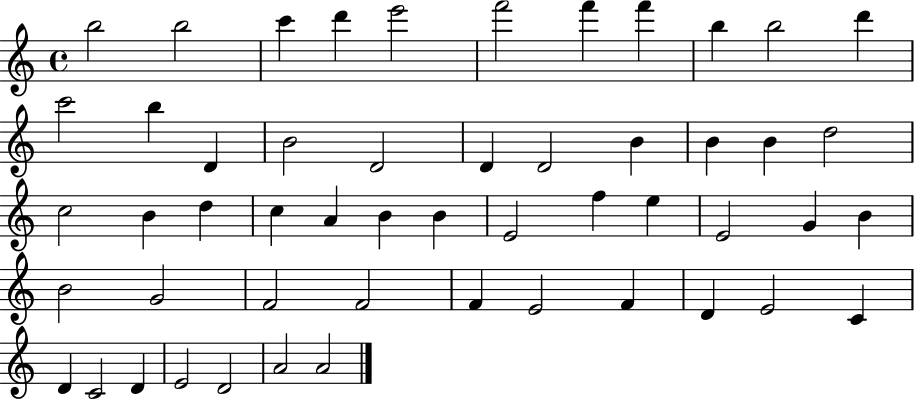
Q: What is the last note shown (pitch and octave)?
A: A4